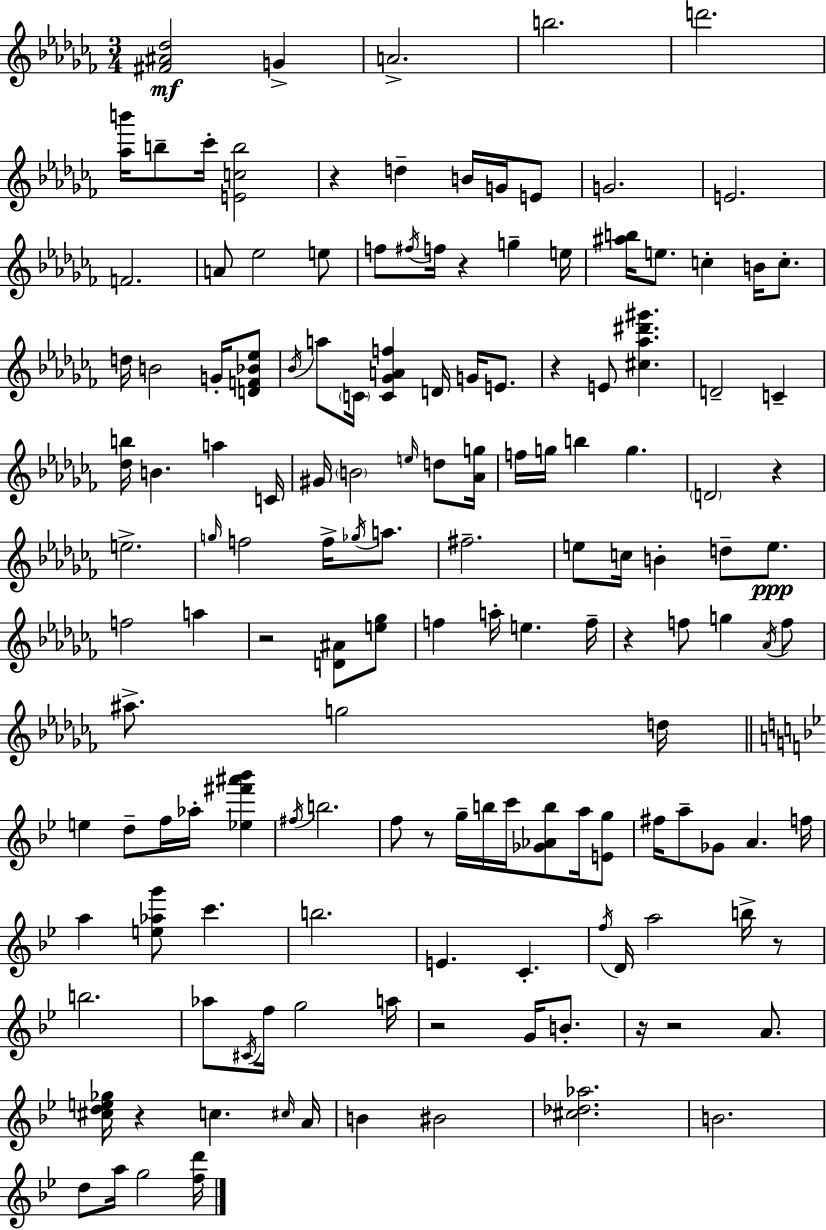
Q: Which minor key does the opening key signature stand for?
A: Ab minor